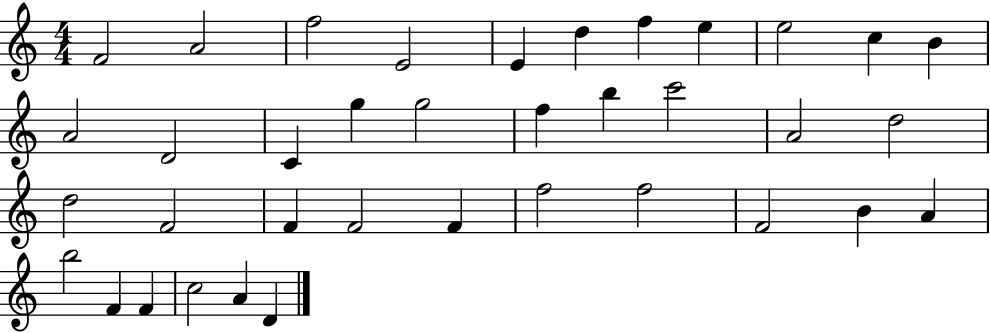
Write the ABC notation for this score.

X:1
T:
M:4/4
L:1/8
K:C
F4 A4 | f4 E4 | E2 d2 f2 e2 | e4 c2 B2 |
A4 D4 | C2 g2 g4 | f2 b2 c'4 | A4 d4 |
d4 F4 | F2 F4 F2 | f4 f4 | F4 B2 A2 |
b4 F2 F2 | c4 A2 D2 |]